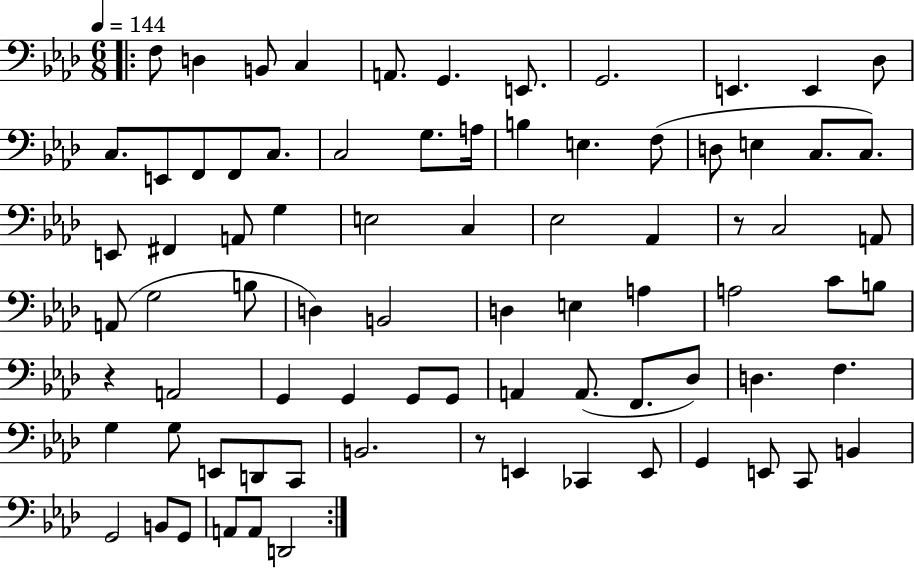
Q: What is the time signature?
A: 6/8